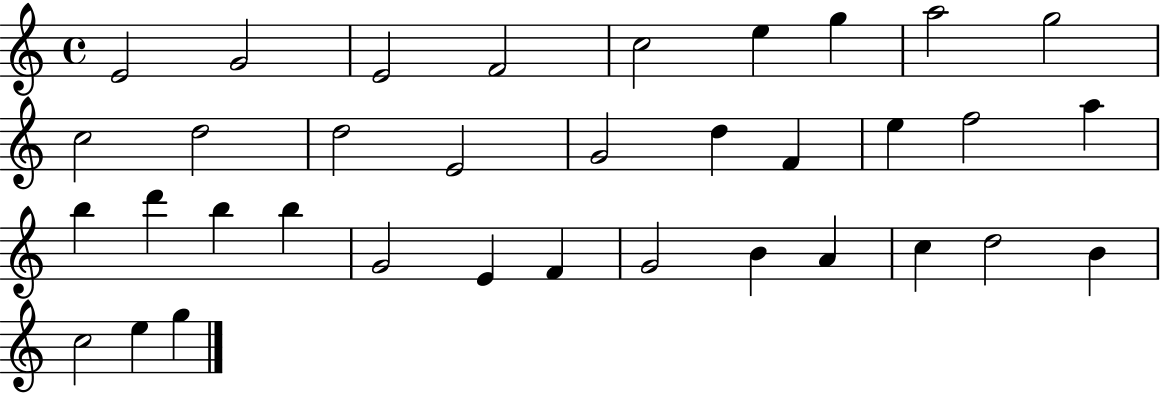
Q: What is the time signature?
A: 4/4